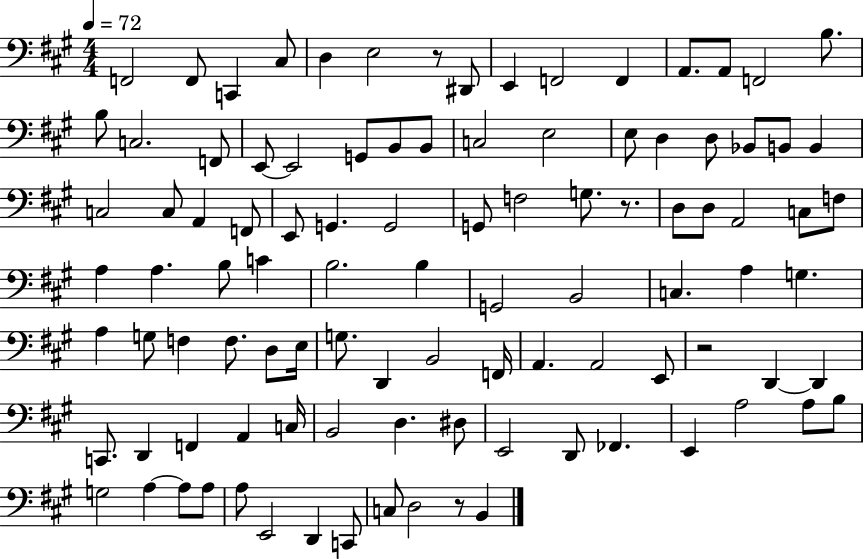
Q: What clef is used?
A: bass